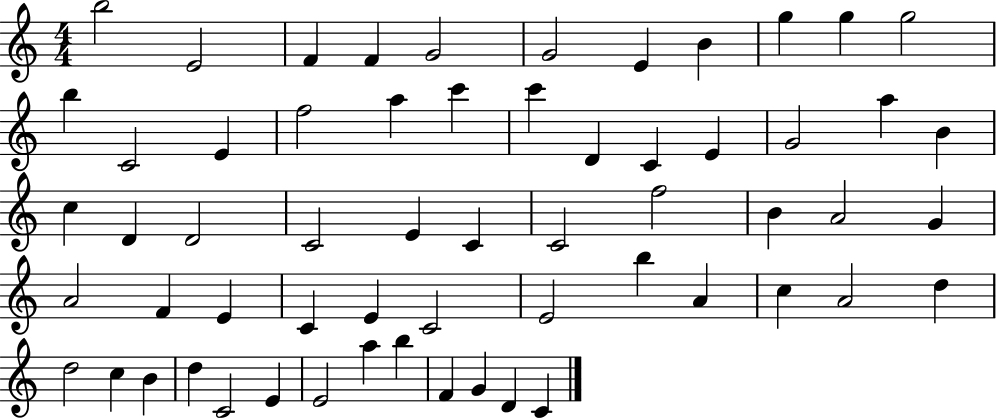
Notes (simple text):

B5/h E4/h F4/q F4/q G4/h G4/h E4/q B4/q G5/q G5/q G5/h B5/q C4/h E4/q F5/h A5/q C6/q C6/q D4/q C4/q E4/q G4/h A5/q B4/q C5/q D4/q D4/h C4/h E4/q C4/q C4/h F5/h B4/q A4/h G4/q A4/h F4/q E4/q C4/q E4/q C4/h E4/h B5/q A4/q C5/q A4/h D5/q D5/h C5/q B4/q D5/q C4/h E4/q E4/h A5/q B5/q F4/q G4/q D4/q C4/q